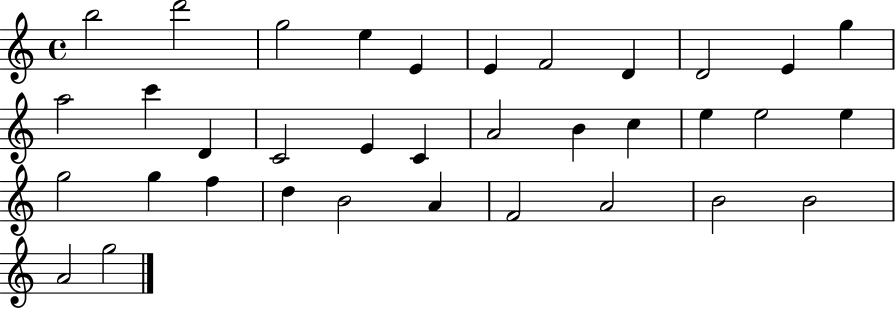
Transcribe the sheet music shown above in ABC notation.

X:1
T:
M:C
L:1/8
K:C
b4 d'4 | g4 e2 E2 | E2 F4 D2 | D4 E2 g2 |
a4 c'2 D2 | C4 E2 C2 | A4 B2 c2 | e2 e4 e2 |
g4 g2 f2 | d2 B4 A2 | F4 A4 | B4 B4 |
A4 g4 |]